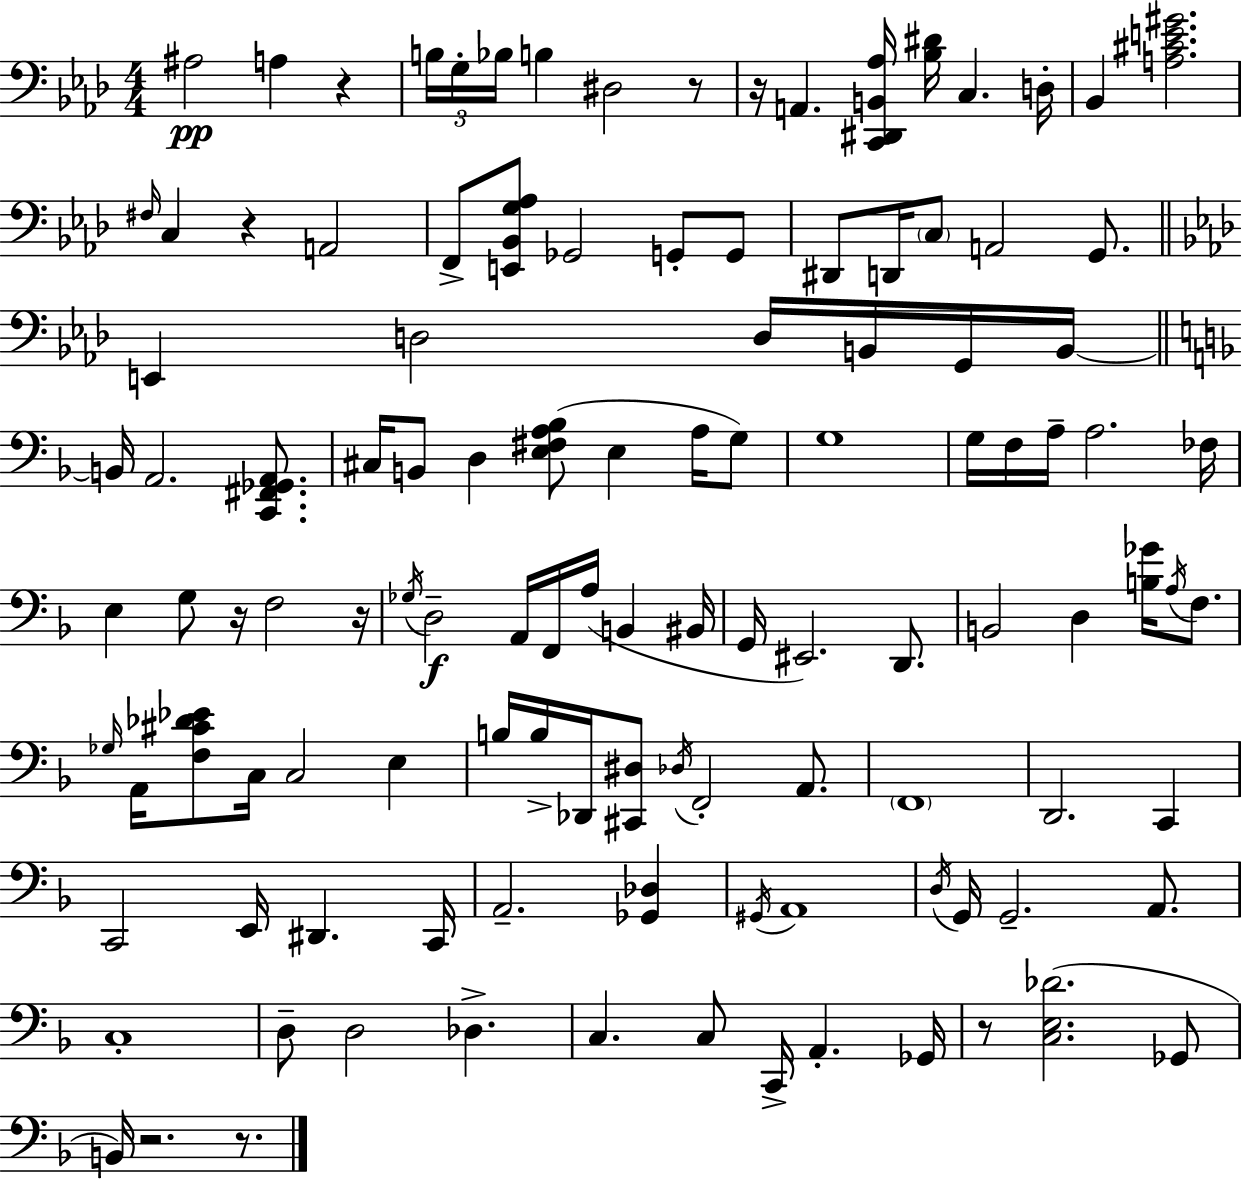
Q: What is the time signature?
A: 4/4